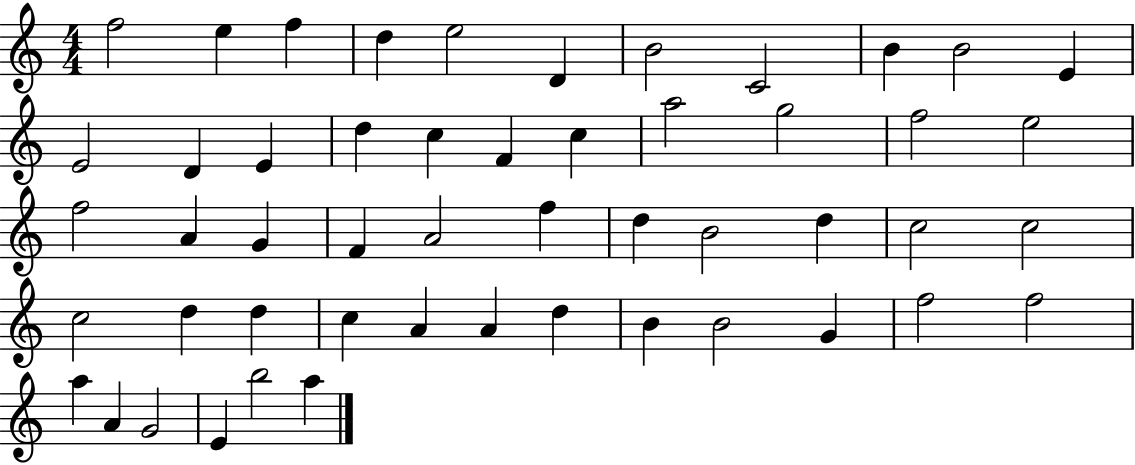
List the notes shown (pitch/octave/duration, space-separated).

F5/h E5/q F5/q D5/q E5/h D4/q B4/h C4/h B4/q B4/h E4/q E4/h D4/q E4/q D5/q C5/q F4/q C5/q A5/h G5/h F5/h E5/h F5/h A4/q G4/q F4/q A4/h F5/q D5/q B4/h D5/q C5/h C5/h C5/h D5/q D5/q C5/q A4/q A4/q D5/q B4/q B4/h G4/q F5/h F5/h A5/q A4/q G4/h E4/q B5/h A5/q